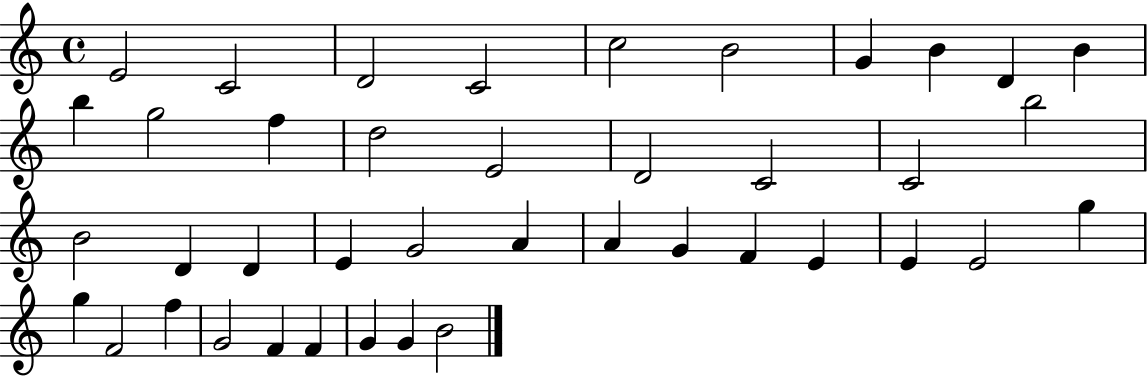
{
  \clef treble
  \time 4/4
  \defaultTimeSignature
  \key c \major
  e'2 c'2 | d'2 c'2 | c''2 b'2 | g'4 b'4 d'4 b'4 | \break b''4 g''2 f''4 | d''2 e'2 | d'2 c'2 | c'2 b''2 | \break b'2 d'4 d'4 | e'4 g'2 a'4 | a'4 g'4 f'4 e'4 | e'4 e'2 g''4 | \break g''4 f'2 f''4 | g'2 f'4 f'4 | g'4 g'4 b'2 | \bar "|."
}